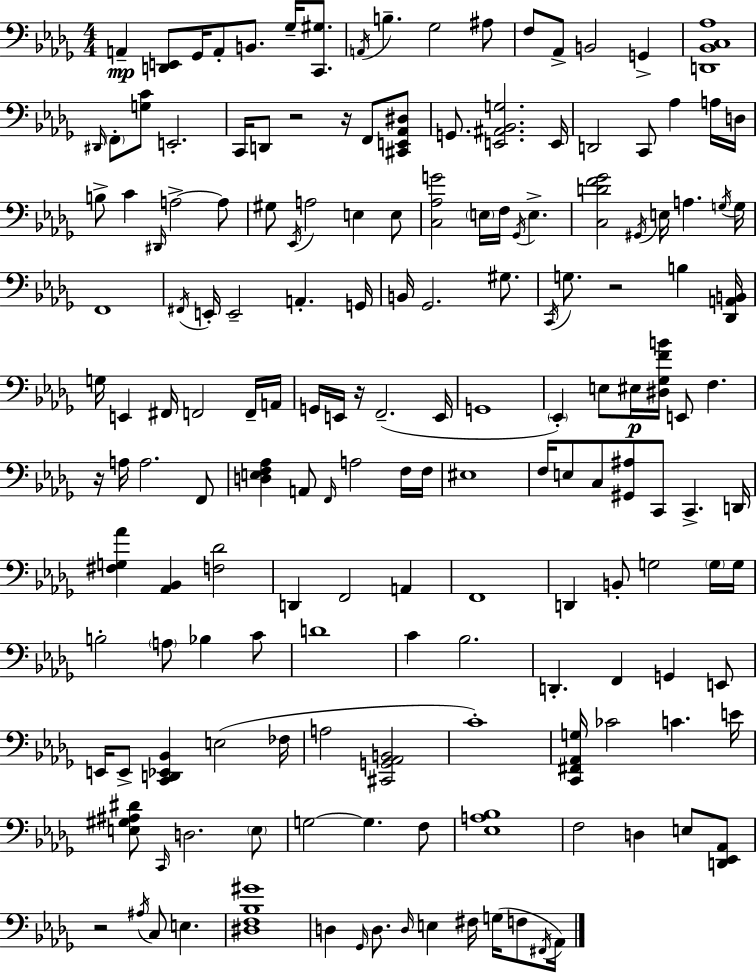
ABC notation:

X:1
T:
M:4/4
L:1/8
K:Bbm clef=bass
!mp!!tenuto!=A,,2 [=D,,=E,,] G,,/2 .=A,, =B,,3/2 !tenuto!G,/2 [C,,^G,]3/2 | {/=A,,/2} !tenuto!=B,3 G,4 ^A, | F, !accent!A,, =B,,4 !accent!=G,,2 | [=D,,B,,C,A,]8 |
{^D,,/2} .F,, [=G,C] .=E,,6 | C,,/2 =D,, z4 z/2 F,, [^C,,=E,,A,,^D,] | =G,,3/2 [=E,,^A,,B,,=G,]6 =E,,/2 | =D,,4 C,, A,2 =A,/2 =D,/2 |
!accent!=B, C2 {^D,,/2} !accent!=A,4- =A, | ^G, {/E,,/2} =A,4 =E,2 =E, | [C,A,=G]4 =E,/2 F,/2 {/_G,,/2} !accent!=E,3 | [C,=DFG]4 {/^G,,/2} =E,/2 =A,3 {/=G,/2} =G,/2 |
F,,8 | {/^F,,/2} .=E,,/2 !tenuto!=E,,4 .=A,,3 =G,,/2 | =B,,/2 G,,6 ^G,3/2 | {/C,,/2} =G,3/2 z4 =B,2 [D,,=A,,=B,,]/2 |
=G,/2 =E,,2 ^F,,/2 =F,,4 !tenuto!=F,,/2 =A,,/2 | =G,,/2 =E,,/2 z/2 (!tenuto!F,,6 =E,,/2 | =G,,8 | .E,,2) =E, !p!^E,/2 [^D,G,F=B]/2 =E,, F,3 |
z/2 =A,/2 =A,6 F,, | [=D,=E,F,A,]2 =A,, {F,,/2} =A,4 F,/2 F,/2 | ^E,8 | F,/2 =E, C, [^G,,^A,] C,, !accent!C,,3 =D,,/2 |
[^F,=G,A]2 [A,,B,,]2 [=F,D]4 | =D,,2 F,,4 =A,,2 | F,,8 | =D,,2 .=B,, =G,4 =G,/2 =G,/2 |
.=B,4 =A, _B,2 C | =D8 | C2 B,6 | .=D,,3 F,,2 =G,,2 =E,, |
=E,,/2 !accent!=E,, [C,,=D,,_E,,B,,]2 (=E,4 _F,/2 | =A,4 [^C,,=G,,_A,,=B,,]4 | .C8) | [C,,^F,,A,,=G,]/2 _C4 =C3 =E/2 |
[=E,^G,^A,^D] {C,,/2} =D,6 =E, | =G,4- =G,3 F, | [E,=A,B,]8 | F,4 =D,2 =E, [=D,,_E,,A,,] |
z4 {/^A,/2} C, =E,3 | [^D,F,B,^G]8 | =D,2 {G,,/2} =D,3/2 {=D,/2} =E,2 ^F,/2 (=G,/2 =F, {/^F,,/2} A,,/2) |]